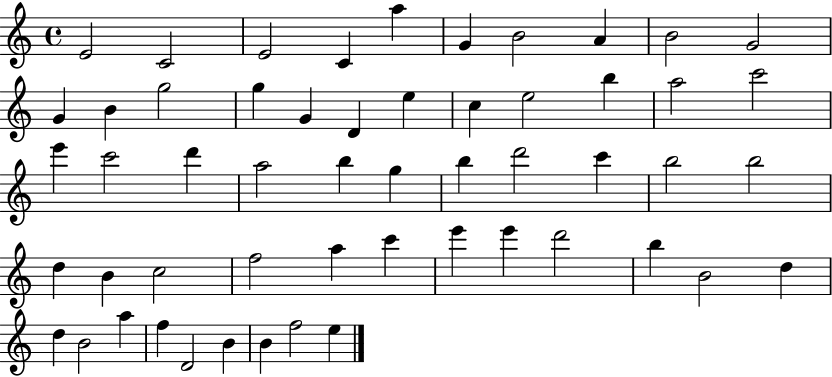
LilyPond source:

{
  \clef treble
  \time 4/4
  \defaultTimeSignature
  \key c \major
  e'2 c'2 | e'2 c'4 a''4 | g'4 b'2 a'4 | b'2 g'2 | \break g'4 b'4 g''2 | g''4 g'4 d'4 e''4 | c''4 e''2 b''4 | a''2 c'''2 | \break e'''4 c'''2 d'''4 | a''2 b''4 g''4 | b''4 d'''2 c'''4 | b''2 b''2 | \break d''4 b'4 c''2 | f''2 a''4 c'''4 | e'''4 e'''4 d'''2 | b''4 b'2 d''4 | \break d''4 b'2 a''4 | f''4 d'2 b'4 | b'4 f''2 e''4 | \bar "|."
}